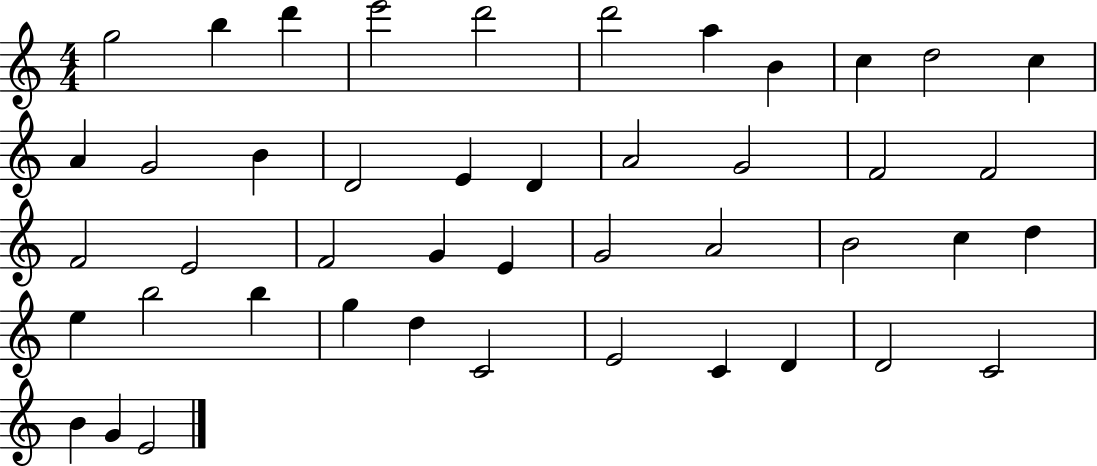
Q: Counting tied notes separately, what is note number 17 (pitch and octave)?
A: D4